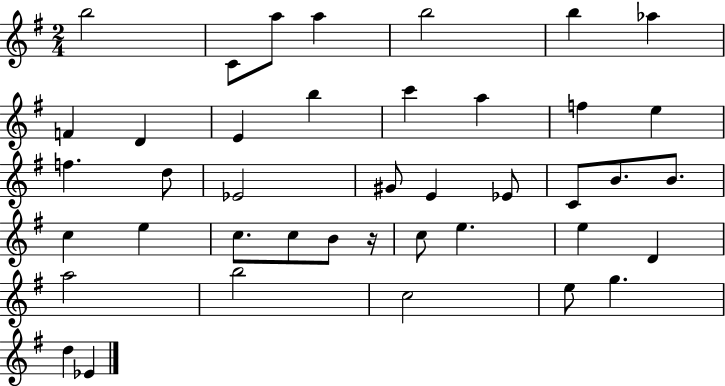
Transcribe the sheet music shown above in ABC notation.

X:1
T:
M:2/4
L:1/8
K:G
b4 | C a a2 | b4 | b2 _a2 |
=F2 D2 | E2 b2 | c'2 a2 | =f2 e2 |
=f3 d | _E4 | ^G E2 _E | C B3/2 B3/2 |
c2 e2 | c3/2 c B z/2 | c e3 | e2 D2 |
a4 | b4 | c4 | e g3 |
d2 _E2 |]